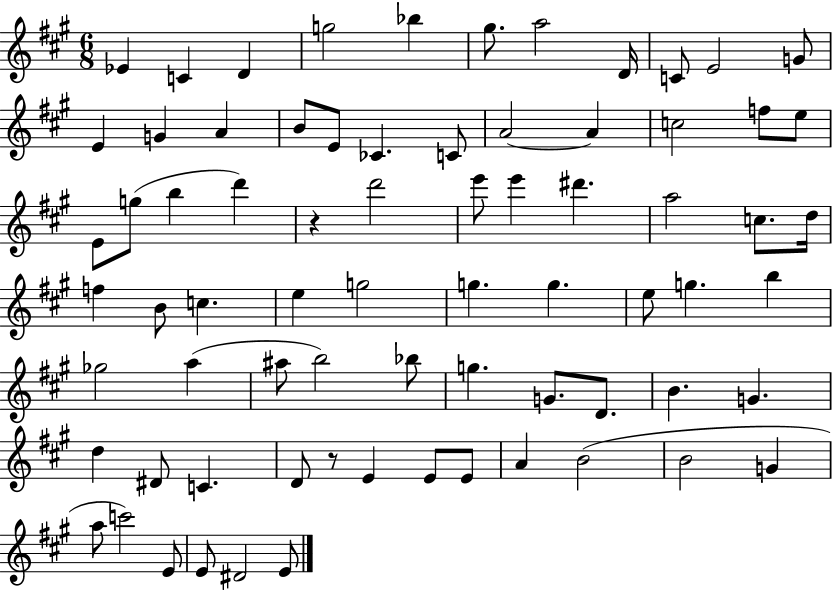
X:1
T:
M:6/8
L:1/8
K:A
_E2 =C2 D2 | =g4 _b2 | g3/2 a4 D/2 | =C E4 =G |
E2 =G2 A2 | B E _C3 =C | A4- A2 | =c4 =f e |
E (=g b2 d'2) | z2 d'4 | e' e'2 ^d'3 | a4 =c3/2 d/2 |
=f2 B =c3 | e2 =g4 | =g3 =g3 | e =g3 b2 |
_g4 (a2 | ^a b4) _b | =g3 =G3/2 D3/2 | B3 =G3 |
d2 ^D =C3 | D z E2 E E | A2 (B4 | B4 =G2 |
a =c'4) E | E ^D4 E |]